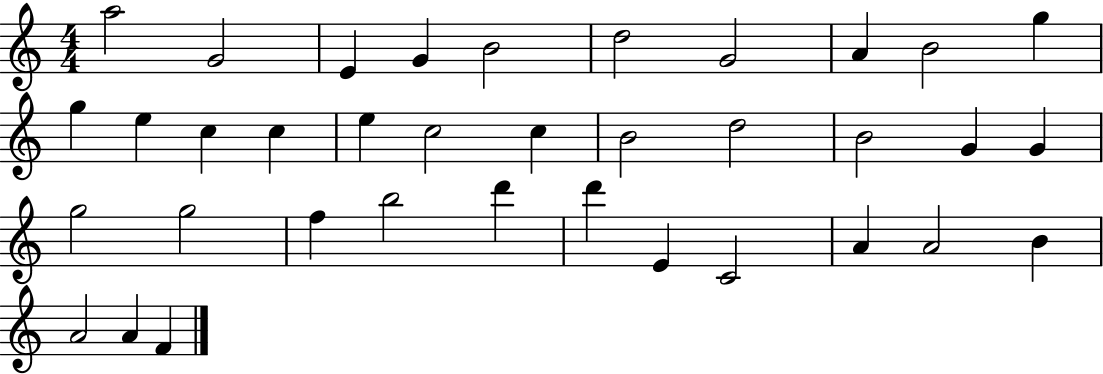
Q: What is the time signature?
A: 4/4